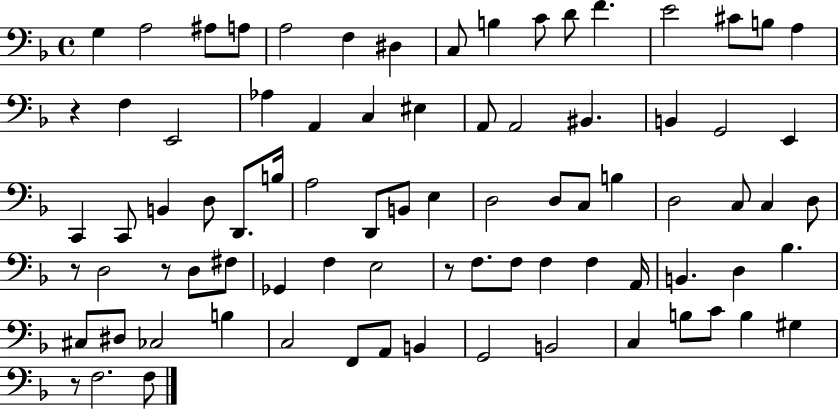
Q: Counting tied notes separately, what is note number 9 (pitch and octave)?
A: B3